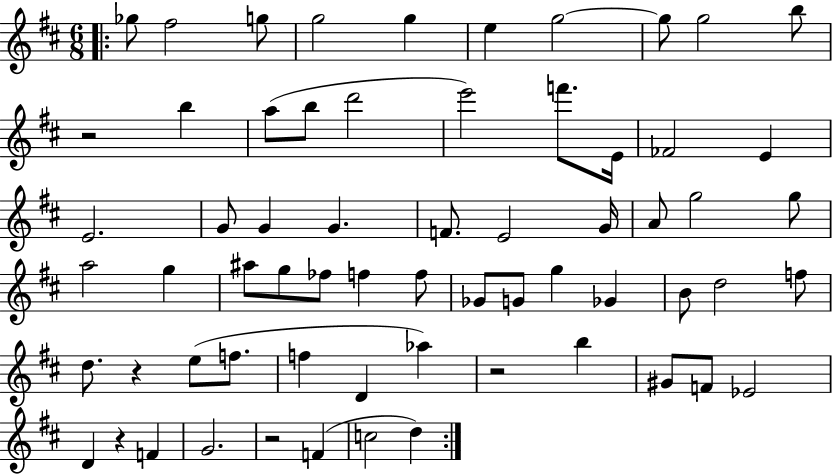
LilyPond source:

{
  \clef treble
  \numericTimeSignature
  \time 6/8
  \key d \major
  \repeat volta 2 { \bar ".|:" ges''8 fis''2 g''8 | g''2 g''4 | e''4 g''2~ | g''8 g''2 b''8 | \break r2 b''4 | a''8( b''8 d'''2 | e'''2) f'''8. e'16 | fes'2 e'4 | \break e'2. | g'8 g'4 g'4. | f'8. e'2 g'16 | a'8 g''2 g''8 | \break a''2 g''4 | ais''8 g''8 fes''8 f''4 f''8 | ges'8 g'8 g''4 ges'4 | b'8 d''2 f''8 | \break d''8. r4 e''8( f''8. | f''4 d'4 aes''4) | r2 b''4 | gis'8 f'8 ees'2 | \break d'4 r4 f'4 | g'2. | r2 f'4( | c''2 d''4) | \break }
}